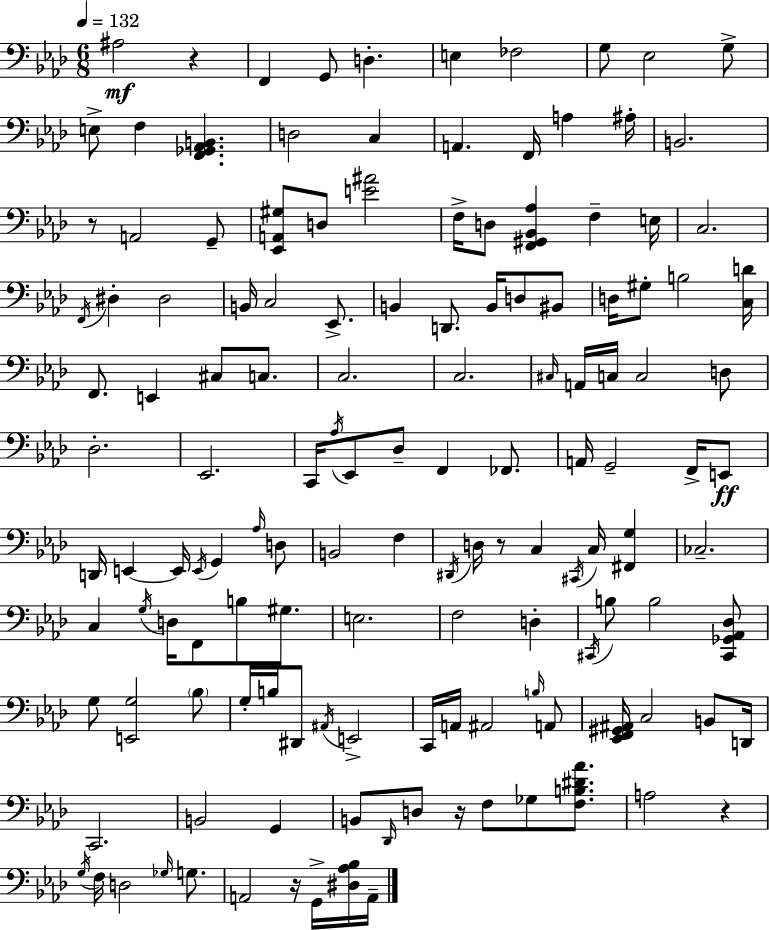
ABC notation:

X:1
T:
M:6/8
L:1/8
Q:1/4=132
K:Fm clef=bass
!mf!^A,4 z2 | F,,2 G,, .=D,3 | =E,2 _F,4 | G, E,4 !accent!G, |
!accent!=E, F,2 [F,,_G,,A,,=B,,]3 | =D,4 C,2 | =A,,3 F,,/2 =A,2 .^A,/2 | =B,,6 |
z =A,,4 !tenuto!G,, | [E,,=A,,^G,] =D, [=E^A]4 | !accent!F,/2 =D, [F,,^G,,B,,A,]2 !tenuto!F,2 =E,/2 | C,6 |
{/F,,/2} .^D,2 ^D,4 | =B,,/2 C,4 !accent!E,,3/2 | =B,,2 =D,,3/2 =B,,/2 =D, ^B,, | =D,/2 .^G, =B,4 [C,=D]/2 |
F,,3/2 =E,,2 ^C, =C,3/2 | C,6 | C,6 | {^C,/2} =A,,/2 =C,/2 =C,4 =D, |
.D,6 | E,,6 | C,,/2 {/A,/2} E,, !tenuto!D, F,,2 _F,,3/2 | =A,,/2 !tenuto!G,,4 !accent!F,,/2 !ff!=E,, |
=D,,/2 =E,,2- =E,,/2 {/=E,,/2} G,,2 {A,/2} =D, | =B,,4 F,2 | {/^D,,/2} =D,/2 z C,2 {/^C,,/2} =C,/2 [^F,,G,]2 | !tenuto!_C,6 |
C,2 {/G,/2} =D,/2 F,, =B, ^G,3/2 | =E,6 | F,4 .=D,2 | {/^C,,/2} =B, =B,4 [^C,,_G,,A,,D,] |
G, [=E,,G,]4 B, | .G,/2 =B,/2 ^D,, {/^A,,/2} !accent!=E,,4 | C,,/2 =A,,/2 ^A,,4 {=B,/2} =A,, | [E,,F,,^G,,^A,,]/2 C,4 =B,, =D,,/2 |
C,,6 | =B,,4 G,,2 | =B,, {D,,/2} =D, z/2 F, _G, [F,=B,^DA]3/2 | =A,4 z2 |
{/G,/2} F,/2 =D,4 {_G,/2} =G,3/2 | =A,,4 z/2 !accent!G,,/2 [^D,_A,B,]/2 !tenuto!=A,,/2 |]